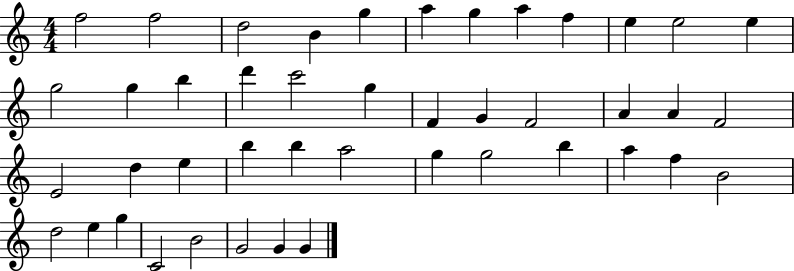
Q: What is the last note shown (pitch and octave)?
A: G4